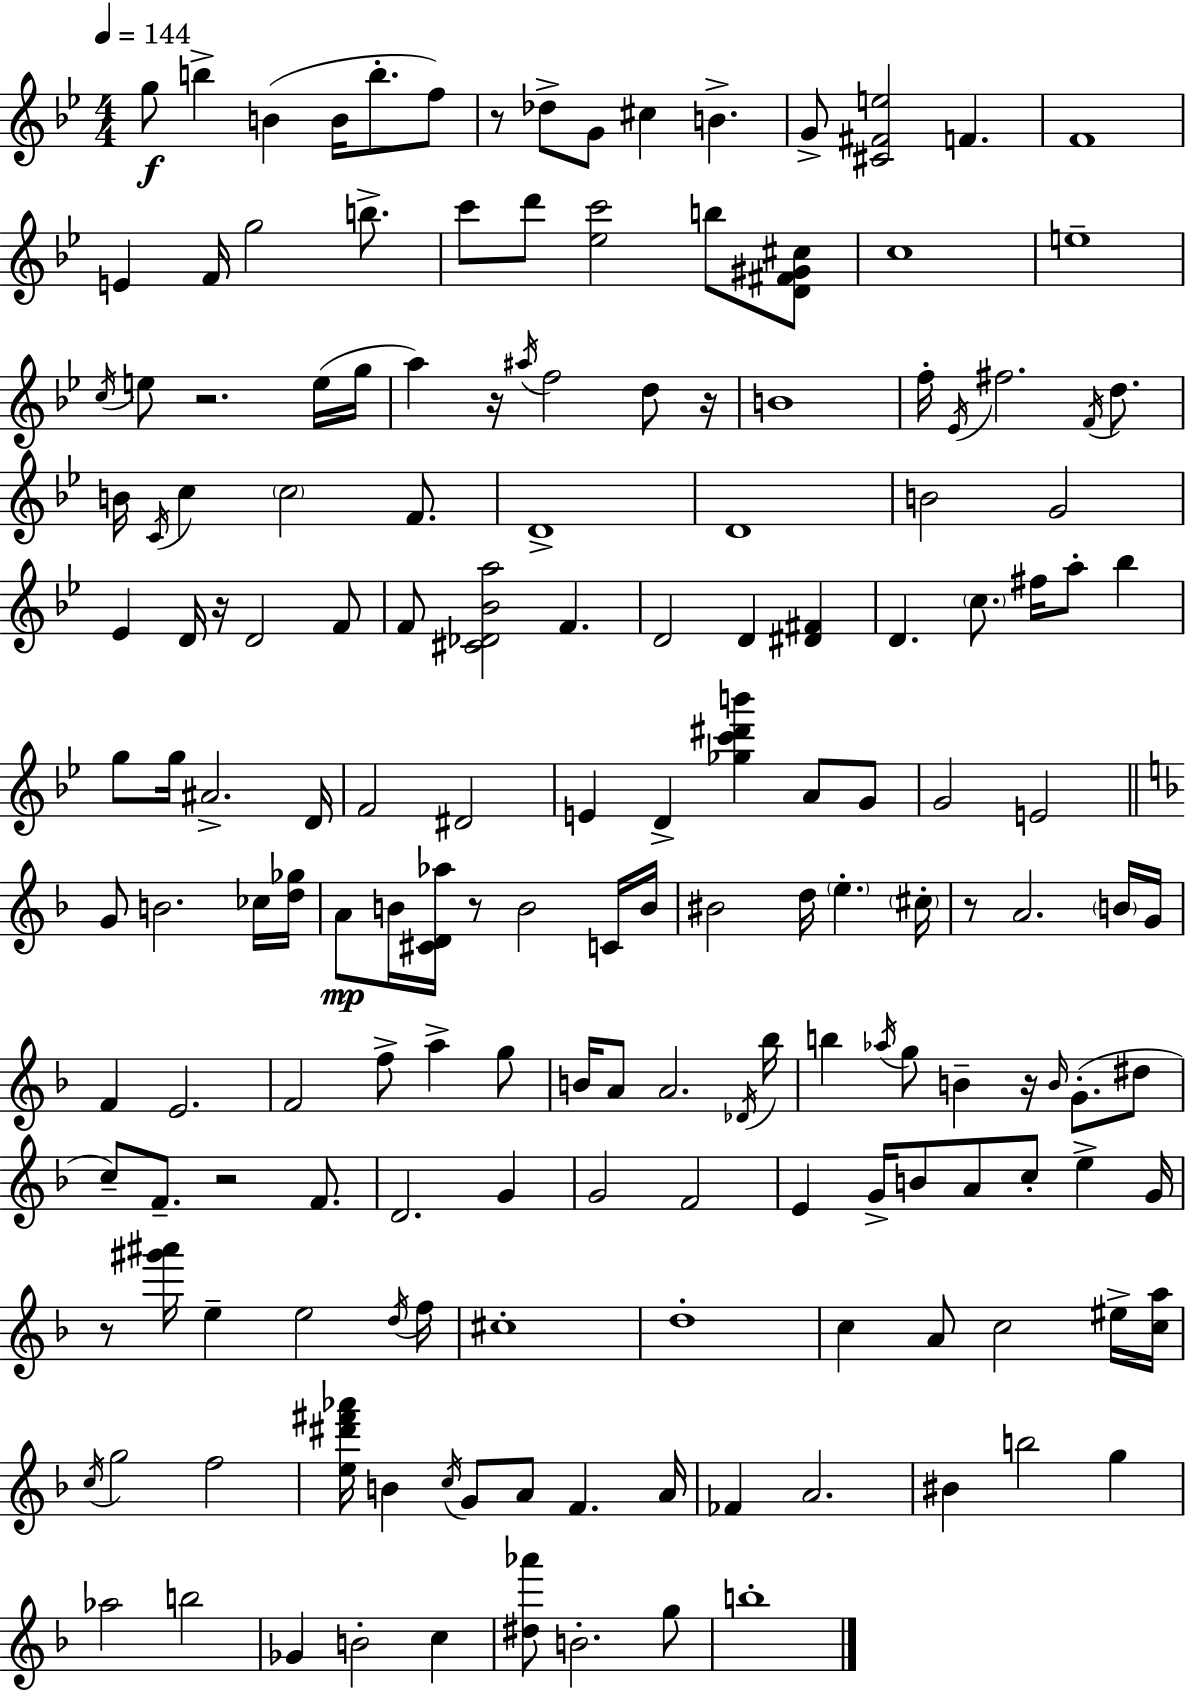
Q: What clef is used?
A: treble